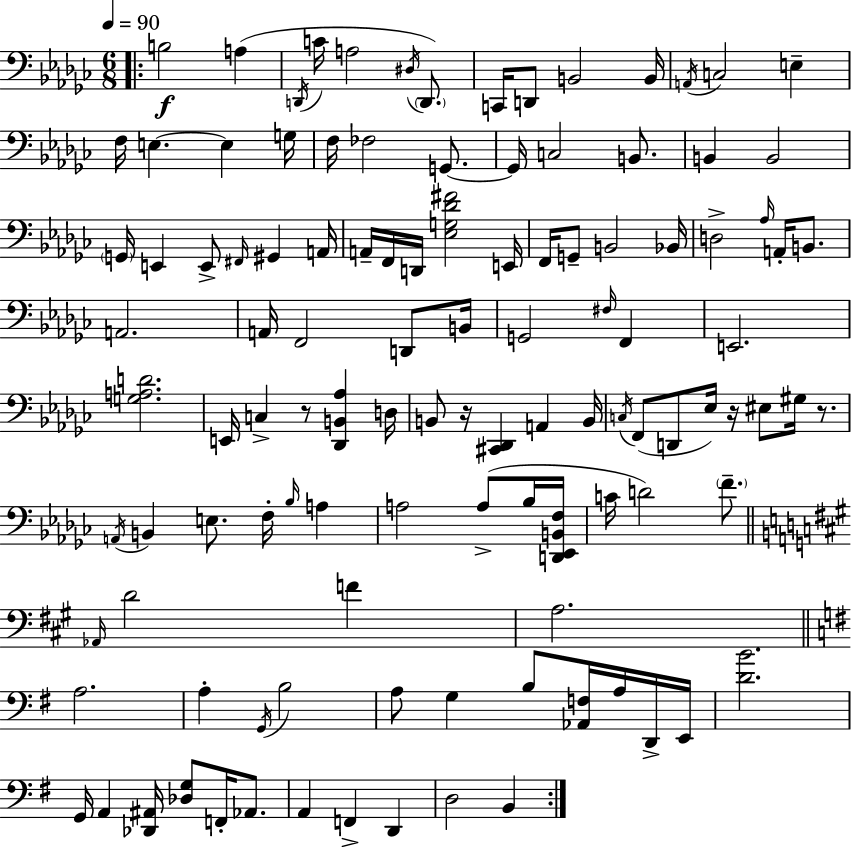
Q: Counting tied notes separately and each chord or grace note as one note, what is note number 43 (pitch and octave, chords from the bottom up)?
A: Ab3